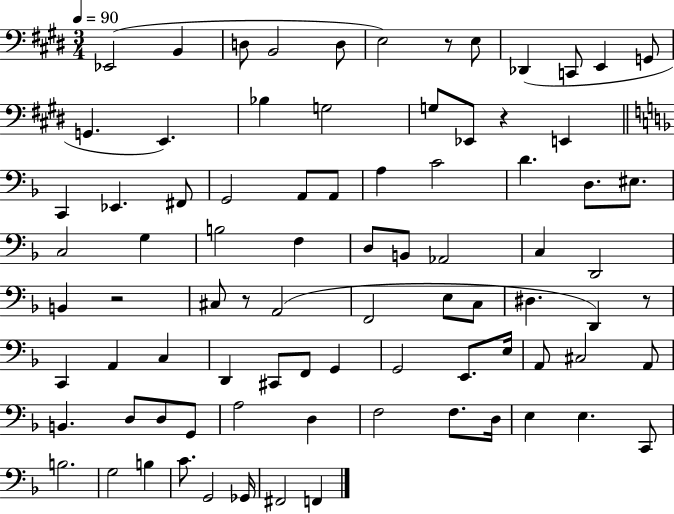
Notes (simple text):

Eb2/h B2/q D3/e B2/h D3/e E3/h R/e E3/e Db2/q C2/e E2/q G2/e G2/q. E2/q. Bb3/q G3/h G3/e Eb2/e R/q E2/q C2/q Eb2/q. F#2/e G2/h A2/e A2/e A3/q C4/h D4/q. D3/e. E#3/e. C3/h G3/q B3/h F3/q D3/e B2/e Ab2/h C3/q D2/h B2/q R/h C#3/e R/e A2/h F2/h E3/e C3/e D#3/q. D2/q R/e C2/q A2/q C3/q D2/q C#2/e F2/e G2/q G2/h E2/e. E3/s A2/e C#3/h A2/e B2/q. D3/e D3/e G2/e A3/h D3/q F3/h F3/e. D3/s E3/q E3/q. C2/e B3/h. G3/h B3/q C4/e. G2/h Gb2/s F#2/h F2/q